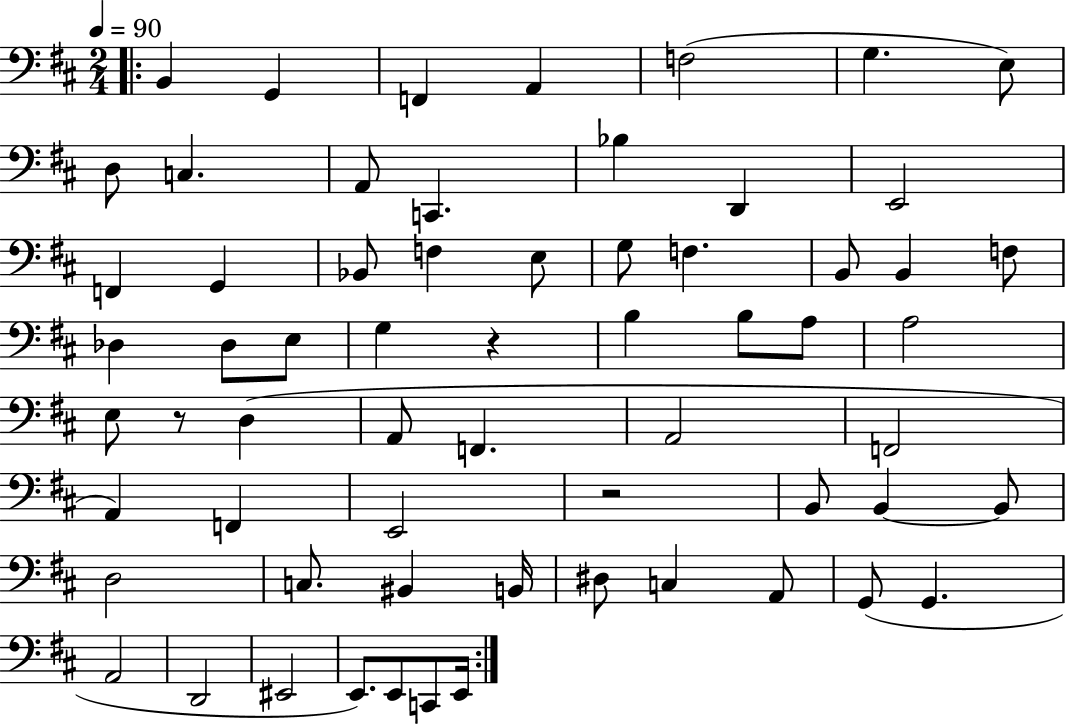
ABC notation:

X:1
T:
M:2/4
L:1/8
Q:1/4=90
K:D clef=bass
|: B,,2 G,,2 | =F,,2 A,,2 | (=F,4 | G,3 E,) |
D, =C,3 | A,, =C,,3 | _B,2 D,,2 | E,,4 |
=F,,2 G,,2 | _B,, =F,2 E, | G, =F,3 | B,, B,,2 =F, |
_D,2 _D, E, | G,2 z2 | B,2 B, A, | A,4 |
E, z (D,2 | A,, =F,,3 | A,,4 | =F,,4 |
A,,2) =F,,2 | E,,4 | z4 | B,, B,,2- B,, |
D,4 | =C,3/2 ^B,,2 =B,,/2 | ^D, =C,2 A,, | (G,, G,,3 |
A,,4 | D,,4 | ^E,,4 | E,,3/2) E,, =C,, E,,/2 :|